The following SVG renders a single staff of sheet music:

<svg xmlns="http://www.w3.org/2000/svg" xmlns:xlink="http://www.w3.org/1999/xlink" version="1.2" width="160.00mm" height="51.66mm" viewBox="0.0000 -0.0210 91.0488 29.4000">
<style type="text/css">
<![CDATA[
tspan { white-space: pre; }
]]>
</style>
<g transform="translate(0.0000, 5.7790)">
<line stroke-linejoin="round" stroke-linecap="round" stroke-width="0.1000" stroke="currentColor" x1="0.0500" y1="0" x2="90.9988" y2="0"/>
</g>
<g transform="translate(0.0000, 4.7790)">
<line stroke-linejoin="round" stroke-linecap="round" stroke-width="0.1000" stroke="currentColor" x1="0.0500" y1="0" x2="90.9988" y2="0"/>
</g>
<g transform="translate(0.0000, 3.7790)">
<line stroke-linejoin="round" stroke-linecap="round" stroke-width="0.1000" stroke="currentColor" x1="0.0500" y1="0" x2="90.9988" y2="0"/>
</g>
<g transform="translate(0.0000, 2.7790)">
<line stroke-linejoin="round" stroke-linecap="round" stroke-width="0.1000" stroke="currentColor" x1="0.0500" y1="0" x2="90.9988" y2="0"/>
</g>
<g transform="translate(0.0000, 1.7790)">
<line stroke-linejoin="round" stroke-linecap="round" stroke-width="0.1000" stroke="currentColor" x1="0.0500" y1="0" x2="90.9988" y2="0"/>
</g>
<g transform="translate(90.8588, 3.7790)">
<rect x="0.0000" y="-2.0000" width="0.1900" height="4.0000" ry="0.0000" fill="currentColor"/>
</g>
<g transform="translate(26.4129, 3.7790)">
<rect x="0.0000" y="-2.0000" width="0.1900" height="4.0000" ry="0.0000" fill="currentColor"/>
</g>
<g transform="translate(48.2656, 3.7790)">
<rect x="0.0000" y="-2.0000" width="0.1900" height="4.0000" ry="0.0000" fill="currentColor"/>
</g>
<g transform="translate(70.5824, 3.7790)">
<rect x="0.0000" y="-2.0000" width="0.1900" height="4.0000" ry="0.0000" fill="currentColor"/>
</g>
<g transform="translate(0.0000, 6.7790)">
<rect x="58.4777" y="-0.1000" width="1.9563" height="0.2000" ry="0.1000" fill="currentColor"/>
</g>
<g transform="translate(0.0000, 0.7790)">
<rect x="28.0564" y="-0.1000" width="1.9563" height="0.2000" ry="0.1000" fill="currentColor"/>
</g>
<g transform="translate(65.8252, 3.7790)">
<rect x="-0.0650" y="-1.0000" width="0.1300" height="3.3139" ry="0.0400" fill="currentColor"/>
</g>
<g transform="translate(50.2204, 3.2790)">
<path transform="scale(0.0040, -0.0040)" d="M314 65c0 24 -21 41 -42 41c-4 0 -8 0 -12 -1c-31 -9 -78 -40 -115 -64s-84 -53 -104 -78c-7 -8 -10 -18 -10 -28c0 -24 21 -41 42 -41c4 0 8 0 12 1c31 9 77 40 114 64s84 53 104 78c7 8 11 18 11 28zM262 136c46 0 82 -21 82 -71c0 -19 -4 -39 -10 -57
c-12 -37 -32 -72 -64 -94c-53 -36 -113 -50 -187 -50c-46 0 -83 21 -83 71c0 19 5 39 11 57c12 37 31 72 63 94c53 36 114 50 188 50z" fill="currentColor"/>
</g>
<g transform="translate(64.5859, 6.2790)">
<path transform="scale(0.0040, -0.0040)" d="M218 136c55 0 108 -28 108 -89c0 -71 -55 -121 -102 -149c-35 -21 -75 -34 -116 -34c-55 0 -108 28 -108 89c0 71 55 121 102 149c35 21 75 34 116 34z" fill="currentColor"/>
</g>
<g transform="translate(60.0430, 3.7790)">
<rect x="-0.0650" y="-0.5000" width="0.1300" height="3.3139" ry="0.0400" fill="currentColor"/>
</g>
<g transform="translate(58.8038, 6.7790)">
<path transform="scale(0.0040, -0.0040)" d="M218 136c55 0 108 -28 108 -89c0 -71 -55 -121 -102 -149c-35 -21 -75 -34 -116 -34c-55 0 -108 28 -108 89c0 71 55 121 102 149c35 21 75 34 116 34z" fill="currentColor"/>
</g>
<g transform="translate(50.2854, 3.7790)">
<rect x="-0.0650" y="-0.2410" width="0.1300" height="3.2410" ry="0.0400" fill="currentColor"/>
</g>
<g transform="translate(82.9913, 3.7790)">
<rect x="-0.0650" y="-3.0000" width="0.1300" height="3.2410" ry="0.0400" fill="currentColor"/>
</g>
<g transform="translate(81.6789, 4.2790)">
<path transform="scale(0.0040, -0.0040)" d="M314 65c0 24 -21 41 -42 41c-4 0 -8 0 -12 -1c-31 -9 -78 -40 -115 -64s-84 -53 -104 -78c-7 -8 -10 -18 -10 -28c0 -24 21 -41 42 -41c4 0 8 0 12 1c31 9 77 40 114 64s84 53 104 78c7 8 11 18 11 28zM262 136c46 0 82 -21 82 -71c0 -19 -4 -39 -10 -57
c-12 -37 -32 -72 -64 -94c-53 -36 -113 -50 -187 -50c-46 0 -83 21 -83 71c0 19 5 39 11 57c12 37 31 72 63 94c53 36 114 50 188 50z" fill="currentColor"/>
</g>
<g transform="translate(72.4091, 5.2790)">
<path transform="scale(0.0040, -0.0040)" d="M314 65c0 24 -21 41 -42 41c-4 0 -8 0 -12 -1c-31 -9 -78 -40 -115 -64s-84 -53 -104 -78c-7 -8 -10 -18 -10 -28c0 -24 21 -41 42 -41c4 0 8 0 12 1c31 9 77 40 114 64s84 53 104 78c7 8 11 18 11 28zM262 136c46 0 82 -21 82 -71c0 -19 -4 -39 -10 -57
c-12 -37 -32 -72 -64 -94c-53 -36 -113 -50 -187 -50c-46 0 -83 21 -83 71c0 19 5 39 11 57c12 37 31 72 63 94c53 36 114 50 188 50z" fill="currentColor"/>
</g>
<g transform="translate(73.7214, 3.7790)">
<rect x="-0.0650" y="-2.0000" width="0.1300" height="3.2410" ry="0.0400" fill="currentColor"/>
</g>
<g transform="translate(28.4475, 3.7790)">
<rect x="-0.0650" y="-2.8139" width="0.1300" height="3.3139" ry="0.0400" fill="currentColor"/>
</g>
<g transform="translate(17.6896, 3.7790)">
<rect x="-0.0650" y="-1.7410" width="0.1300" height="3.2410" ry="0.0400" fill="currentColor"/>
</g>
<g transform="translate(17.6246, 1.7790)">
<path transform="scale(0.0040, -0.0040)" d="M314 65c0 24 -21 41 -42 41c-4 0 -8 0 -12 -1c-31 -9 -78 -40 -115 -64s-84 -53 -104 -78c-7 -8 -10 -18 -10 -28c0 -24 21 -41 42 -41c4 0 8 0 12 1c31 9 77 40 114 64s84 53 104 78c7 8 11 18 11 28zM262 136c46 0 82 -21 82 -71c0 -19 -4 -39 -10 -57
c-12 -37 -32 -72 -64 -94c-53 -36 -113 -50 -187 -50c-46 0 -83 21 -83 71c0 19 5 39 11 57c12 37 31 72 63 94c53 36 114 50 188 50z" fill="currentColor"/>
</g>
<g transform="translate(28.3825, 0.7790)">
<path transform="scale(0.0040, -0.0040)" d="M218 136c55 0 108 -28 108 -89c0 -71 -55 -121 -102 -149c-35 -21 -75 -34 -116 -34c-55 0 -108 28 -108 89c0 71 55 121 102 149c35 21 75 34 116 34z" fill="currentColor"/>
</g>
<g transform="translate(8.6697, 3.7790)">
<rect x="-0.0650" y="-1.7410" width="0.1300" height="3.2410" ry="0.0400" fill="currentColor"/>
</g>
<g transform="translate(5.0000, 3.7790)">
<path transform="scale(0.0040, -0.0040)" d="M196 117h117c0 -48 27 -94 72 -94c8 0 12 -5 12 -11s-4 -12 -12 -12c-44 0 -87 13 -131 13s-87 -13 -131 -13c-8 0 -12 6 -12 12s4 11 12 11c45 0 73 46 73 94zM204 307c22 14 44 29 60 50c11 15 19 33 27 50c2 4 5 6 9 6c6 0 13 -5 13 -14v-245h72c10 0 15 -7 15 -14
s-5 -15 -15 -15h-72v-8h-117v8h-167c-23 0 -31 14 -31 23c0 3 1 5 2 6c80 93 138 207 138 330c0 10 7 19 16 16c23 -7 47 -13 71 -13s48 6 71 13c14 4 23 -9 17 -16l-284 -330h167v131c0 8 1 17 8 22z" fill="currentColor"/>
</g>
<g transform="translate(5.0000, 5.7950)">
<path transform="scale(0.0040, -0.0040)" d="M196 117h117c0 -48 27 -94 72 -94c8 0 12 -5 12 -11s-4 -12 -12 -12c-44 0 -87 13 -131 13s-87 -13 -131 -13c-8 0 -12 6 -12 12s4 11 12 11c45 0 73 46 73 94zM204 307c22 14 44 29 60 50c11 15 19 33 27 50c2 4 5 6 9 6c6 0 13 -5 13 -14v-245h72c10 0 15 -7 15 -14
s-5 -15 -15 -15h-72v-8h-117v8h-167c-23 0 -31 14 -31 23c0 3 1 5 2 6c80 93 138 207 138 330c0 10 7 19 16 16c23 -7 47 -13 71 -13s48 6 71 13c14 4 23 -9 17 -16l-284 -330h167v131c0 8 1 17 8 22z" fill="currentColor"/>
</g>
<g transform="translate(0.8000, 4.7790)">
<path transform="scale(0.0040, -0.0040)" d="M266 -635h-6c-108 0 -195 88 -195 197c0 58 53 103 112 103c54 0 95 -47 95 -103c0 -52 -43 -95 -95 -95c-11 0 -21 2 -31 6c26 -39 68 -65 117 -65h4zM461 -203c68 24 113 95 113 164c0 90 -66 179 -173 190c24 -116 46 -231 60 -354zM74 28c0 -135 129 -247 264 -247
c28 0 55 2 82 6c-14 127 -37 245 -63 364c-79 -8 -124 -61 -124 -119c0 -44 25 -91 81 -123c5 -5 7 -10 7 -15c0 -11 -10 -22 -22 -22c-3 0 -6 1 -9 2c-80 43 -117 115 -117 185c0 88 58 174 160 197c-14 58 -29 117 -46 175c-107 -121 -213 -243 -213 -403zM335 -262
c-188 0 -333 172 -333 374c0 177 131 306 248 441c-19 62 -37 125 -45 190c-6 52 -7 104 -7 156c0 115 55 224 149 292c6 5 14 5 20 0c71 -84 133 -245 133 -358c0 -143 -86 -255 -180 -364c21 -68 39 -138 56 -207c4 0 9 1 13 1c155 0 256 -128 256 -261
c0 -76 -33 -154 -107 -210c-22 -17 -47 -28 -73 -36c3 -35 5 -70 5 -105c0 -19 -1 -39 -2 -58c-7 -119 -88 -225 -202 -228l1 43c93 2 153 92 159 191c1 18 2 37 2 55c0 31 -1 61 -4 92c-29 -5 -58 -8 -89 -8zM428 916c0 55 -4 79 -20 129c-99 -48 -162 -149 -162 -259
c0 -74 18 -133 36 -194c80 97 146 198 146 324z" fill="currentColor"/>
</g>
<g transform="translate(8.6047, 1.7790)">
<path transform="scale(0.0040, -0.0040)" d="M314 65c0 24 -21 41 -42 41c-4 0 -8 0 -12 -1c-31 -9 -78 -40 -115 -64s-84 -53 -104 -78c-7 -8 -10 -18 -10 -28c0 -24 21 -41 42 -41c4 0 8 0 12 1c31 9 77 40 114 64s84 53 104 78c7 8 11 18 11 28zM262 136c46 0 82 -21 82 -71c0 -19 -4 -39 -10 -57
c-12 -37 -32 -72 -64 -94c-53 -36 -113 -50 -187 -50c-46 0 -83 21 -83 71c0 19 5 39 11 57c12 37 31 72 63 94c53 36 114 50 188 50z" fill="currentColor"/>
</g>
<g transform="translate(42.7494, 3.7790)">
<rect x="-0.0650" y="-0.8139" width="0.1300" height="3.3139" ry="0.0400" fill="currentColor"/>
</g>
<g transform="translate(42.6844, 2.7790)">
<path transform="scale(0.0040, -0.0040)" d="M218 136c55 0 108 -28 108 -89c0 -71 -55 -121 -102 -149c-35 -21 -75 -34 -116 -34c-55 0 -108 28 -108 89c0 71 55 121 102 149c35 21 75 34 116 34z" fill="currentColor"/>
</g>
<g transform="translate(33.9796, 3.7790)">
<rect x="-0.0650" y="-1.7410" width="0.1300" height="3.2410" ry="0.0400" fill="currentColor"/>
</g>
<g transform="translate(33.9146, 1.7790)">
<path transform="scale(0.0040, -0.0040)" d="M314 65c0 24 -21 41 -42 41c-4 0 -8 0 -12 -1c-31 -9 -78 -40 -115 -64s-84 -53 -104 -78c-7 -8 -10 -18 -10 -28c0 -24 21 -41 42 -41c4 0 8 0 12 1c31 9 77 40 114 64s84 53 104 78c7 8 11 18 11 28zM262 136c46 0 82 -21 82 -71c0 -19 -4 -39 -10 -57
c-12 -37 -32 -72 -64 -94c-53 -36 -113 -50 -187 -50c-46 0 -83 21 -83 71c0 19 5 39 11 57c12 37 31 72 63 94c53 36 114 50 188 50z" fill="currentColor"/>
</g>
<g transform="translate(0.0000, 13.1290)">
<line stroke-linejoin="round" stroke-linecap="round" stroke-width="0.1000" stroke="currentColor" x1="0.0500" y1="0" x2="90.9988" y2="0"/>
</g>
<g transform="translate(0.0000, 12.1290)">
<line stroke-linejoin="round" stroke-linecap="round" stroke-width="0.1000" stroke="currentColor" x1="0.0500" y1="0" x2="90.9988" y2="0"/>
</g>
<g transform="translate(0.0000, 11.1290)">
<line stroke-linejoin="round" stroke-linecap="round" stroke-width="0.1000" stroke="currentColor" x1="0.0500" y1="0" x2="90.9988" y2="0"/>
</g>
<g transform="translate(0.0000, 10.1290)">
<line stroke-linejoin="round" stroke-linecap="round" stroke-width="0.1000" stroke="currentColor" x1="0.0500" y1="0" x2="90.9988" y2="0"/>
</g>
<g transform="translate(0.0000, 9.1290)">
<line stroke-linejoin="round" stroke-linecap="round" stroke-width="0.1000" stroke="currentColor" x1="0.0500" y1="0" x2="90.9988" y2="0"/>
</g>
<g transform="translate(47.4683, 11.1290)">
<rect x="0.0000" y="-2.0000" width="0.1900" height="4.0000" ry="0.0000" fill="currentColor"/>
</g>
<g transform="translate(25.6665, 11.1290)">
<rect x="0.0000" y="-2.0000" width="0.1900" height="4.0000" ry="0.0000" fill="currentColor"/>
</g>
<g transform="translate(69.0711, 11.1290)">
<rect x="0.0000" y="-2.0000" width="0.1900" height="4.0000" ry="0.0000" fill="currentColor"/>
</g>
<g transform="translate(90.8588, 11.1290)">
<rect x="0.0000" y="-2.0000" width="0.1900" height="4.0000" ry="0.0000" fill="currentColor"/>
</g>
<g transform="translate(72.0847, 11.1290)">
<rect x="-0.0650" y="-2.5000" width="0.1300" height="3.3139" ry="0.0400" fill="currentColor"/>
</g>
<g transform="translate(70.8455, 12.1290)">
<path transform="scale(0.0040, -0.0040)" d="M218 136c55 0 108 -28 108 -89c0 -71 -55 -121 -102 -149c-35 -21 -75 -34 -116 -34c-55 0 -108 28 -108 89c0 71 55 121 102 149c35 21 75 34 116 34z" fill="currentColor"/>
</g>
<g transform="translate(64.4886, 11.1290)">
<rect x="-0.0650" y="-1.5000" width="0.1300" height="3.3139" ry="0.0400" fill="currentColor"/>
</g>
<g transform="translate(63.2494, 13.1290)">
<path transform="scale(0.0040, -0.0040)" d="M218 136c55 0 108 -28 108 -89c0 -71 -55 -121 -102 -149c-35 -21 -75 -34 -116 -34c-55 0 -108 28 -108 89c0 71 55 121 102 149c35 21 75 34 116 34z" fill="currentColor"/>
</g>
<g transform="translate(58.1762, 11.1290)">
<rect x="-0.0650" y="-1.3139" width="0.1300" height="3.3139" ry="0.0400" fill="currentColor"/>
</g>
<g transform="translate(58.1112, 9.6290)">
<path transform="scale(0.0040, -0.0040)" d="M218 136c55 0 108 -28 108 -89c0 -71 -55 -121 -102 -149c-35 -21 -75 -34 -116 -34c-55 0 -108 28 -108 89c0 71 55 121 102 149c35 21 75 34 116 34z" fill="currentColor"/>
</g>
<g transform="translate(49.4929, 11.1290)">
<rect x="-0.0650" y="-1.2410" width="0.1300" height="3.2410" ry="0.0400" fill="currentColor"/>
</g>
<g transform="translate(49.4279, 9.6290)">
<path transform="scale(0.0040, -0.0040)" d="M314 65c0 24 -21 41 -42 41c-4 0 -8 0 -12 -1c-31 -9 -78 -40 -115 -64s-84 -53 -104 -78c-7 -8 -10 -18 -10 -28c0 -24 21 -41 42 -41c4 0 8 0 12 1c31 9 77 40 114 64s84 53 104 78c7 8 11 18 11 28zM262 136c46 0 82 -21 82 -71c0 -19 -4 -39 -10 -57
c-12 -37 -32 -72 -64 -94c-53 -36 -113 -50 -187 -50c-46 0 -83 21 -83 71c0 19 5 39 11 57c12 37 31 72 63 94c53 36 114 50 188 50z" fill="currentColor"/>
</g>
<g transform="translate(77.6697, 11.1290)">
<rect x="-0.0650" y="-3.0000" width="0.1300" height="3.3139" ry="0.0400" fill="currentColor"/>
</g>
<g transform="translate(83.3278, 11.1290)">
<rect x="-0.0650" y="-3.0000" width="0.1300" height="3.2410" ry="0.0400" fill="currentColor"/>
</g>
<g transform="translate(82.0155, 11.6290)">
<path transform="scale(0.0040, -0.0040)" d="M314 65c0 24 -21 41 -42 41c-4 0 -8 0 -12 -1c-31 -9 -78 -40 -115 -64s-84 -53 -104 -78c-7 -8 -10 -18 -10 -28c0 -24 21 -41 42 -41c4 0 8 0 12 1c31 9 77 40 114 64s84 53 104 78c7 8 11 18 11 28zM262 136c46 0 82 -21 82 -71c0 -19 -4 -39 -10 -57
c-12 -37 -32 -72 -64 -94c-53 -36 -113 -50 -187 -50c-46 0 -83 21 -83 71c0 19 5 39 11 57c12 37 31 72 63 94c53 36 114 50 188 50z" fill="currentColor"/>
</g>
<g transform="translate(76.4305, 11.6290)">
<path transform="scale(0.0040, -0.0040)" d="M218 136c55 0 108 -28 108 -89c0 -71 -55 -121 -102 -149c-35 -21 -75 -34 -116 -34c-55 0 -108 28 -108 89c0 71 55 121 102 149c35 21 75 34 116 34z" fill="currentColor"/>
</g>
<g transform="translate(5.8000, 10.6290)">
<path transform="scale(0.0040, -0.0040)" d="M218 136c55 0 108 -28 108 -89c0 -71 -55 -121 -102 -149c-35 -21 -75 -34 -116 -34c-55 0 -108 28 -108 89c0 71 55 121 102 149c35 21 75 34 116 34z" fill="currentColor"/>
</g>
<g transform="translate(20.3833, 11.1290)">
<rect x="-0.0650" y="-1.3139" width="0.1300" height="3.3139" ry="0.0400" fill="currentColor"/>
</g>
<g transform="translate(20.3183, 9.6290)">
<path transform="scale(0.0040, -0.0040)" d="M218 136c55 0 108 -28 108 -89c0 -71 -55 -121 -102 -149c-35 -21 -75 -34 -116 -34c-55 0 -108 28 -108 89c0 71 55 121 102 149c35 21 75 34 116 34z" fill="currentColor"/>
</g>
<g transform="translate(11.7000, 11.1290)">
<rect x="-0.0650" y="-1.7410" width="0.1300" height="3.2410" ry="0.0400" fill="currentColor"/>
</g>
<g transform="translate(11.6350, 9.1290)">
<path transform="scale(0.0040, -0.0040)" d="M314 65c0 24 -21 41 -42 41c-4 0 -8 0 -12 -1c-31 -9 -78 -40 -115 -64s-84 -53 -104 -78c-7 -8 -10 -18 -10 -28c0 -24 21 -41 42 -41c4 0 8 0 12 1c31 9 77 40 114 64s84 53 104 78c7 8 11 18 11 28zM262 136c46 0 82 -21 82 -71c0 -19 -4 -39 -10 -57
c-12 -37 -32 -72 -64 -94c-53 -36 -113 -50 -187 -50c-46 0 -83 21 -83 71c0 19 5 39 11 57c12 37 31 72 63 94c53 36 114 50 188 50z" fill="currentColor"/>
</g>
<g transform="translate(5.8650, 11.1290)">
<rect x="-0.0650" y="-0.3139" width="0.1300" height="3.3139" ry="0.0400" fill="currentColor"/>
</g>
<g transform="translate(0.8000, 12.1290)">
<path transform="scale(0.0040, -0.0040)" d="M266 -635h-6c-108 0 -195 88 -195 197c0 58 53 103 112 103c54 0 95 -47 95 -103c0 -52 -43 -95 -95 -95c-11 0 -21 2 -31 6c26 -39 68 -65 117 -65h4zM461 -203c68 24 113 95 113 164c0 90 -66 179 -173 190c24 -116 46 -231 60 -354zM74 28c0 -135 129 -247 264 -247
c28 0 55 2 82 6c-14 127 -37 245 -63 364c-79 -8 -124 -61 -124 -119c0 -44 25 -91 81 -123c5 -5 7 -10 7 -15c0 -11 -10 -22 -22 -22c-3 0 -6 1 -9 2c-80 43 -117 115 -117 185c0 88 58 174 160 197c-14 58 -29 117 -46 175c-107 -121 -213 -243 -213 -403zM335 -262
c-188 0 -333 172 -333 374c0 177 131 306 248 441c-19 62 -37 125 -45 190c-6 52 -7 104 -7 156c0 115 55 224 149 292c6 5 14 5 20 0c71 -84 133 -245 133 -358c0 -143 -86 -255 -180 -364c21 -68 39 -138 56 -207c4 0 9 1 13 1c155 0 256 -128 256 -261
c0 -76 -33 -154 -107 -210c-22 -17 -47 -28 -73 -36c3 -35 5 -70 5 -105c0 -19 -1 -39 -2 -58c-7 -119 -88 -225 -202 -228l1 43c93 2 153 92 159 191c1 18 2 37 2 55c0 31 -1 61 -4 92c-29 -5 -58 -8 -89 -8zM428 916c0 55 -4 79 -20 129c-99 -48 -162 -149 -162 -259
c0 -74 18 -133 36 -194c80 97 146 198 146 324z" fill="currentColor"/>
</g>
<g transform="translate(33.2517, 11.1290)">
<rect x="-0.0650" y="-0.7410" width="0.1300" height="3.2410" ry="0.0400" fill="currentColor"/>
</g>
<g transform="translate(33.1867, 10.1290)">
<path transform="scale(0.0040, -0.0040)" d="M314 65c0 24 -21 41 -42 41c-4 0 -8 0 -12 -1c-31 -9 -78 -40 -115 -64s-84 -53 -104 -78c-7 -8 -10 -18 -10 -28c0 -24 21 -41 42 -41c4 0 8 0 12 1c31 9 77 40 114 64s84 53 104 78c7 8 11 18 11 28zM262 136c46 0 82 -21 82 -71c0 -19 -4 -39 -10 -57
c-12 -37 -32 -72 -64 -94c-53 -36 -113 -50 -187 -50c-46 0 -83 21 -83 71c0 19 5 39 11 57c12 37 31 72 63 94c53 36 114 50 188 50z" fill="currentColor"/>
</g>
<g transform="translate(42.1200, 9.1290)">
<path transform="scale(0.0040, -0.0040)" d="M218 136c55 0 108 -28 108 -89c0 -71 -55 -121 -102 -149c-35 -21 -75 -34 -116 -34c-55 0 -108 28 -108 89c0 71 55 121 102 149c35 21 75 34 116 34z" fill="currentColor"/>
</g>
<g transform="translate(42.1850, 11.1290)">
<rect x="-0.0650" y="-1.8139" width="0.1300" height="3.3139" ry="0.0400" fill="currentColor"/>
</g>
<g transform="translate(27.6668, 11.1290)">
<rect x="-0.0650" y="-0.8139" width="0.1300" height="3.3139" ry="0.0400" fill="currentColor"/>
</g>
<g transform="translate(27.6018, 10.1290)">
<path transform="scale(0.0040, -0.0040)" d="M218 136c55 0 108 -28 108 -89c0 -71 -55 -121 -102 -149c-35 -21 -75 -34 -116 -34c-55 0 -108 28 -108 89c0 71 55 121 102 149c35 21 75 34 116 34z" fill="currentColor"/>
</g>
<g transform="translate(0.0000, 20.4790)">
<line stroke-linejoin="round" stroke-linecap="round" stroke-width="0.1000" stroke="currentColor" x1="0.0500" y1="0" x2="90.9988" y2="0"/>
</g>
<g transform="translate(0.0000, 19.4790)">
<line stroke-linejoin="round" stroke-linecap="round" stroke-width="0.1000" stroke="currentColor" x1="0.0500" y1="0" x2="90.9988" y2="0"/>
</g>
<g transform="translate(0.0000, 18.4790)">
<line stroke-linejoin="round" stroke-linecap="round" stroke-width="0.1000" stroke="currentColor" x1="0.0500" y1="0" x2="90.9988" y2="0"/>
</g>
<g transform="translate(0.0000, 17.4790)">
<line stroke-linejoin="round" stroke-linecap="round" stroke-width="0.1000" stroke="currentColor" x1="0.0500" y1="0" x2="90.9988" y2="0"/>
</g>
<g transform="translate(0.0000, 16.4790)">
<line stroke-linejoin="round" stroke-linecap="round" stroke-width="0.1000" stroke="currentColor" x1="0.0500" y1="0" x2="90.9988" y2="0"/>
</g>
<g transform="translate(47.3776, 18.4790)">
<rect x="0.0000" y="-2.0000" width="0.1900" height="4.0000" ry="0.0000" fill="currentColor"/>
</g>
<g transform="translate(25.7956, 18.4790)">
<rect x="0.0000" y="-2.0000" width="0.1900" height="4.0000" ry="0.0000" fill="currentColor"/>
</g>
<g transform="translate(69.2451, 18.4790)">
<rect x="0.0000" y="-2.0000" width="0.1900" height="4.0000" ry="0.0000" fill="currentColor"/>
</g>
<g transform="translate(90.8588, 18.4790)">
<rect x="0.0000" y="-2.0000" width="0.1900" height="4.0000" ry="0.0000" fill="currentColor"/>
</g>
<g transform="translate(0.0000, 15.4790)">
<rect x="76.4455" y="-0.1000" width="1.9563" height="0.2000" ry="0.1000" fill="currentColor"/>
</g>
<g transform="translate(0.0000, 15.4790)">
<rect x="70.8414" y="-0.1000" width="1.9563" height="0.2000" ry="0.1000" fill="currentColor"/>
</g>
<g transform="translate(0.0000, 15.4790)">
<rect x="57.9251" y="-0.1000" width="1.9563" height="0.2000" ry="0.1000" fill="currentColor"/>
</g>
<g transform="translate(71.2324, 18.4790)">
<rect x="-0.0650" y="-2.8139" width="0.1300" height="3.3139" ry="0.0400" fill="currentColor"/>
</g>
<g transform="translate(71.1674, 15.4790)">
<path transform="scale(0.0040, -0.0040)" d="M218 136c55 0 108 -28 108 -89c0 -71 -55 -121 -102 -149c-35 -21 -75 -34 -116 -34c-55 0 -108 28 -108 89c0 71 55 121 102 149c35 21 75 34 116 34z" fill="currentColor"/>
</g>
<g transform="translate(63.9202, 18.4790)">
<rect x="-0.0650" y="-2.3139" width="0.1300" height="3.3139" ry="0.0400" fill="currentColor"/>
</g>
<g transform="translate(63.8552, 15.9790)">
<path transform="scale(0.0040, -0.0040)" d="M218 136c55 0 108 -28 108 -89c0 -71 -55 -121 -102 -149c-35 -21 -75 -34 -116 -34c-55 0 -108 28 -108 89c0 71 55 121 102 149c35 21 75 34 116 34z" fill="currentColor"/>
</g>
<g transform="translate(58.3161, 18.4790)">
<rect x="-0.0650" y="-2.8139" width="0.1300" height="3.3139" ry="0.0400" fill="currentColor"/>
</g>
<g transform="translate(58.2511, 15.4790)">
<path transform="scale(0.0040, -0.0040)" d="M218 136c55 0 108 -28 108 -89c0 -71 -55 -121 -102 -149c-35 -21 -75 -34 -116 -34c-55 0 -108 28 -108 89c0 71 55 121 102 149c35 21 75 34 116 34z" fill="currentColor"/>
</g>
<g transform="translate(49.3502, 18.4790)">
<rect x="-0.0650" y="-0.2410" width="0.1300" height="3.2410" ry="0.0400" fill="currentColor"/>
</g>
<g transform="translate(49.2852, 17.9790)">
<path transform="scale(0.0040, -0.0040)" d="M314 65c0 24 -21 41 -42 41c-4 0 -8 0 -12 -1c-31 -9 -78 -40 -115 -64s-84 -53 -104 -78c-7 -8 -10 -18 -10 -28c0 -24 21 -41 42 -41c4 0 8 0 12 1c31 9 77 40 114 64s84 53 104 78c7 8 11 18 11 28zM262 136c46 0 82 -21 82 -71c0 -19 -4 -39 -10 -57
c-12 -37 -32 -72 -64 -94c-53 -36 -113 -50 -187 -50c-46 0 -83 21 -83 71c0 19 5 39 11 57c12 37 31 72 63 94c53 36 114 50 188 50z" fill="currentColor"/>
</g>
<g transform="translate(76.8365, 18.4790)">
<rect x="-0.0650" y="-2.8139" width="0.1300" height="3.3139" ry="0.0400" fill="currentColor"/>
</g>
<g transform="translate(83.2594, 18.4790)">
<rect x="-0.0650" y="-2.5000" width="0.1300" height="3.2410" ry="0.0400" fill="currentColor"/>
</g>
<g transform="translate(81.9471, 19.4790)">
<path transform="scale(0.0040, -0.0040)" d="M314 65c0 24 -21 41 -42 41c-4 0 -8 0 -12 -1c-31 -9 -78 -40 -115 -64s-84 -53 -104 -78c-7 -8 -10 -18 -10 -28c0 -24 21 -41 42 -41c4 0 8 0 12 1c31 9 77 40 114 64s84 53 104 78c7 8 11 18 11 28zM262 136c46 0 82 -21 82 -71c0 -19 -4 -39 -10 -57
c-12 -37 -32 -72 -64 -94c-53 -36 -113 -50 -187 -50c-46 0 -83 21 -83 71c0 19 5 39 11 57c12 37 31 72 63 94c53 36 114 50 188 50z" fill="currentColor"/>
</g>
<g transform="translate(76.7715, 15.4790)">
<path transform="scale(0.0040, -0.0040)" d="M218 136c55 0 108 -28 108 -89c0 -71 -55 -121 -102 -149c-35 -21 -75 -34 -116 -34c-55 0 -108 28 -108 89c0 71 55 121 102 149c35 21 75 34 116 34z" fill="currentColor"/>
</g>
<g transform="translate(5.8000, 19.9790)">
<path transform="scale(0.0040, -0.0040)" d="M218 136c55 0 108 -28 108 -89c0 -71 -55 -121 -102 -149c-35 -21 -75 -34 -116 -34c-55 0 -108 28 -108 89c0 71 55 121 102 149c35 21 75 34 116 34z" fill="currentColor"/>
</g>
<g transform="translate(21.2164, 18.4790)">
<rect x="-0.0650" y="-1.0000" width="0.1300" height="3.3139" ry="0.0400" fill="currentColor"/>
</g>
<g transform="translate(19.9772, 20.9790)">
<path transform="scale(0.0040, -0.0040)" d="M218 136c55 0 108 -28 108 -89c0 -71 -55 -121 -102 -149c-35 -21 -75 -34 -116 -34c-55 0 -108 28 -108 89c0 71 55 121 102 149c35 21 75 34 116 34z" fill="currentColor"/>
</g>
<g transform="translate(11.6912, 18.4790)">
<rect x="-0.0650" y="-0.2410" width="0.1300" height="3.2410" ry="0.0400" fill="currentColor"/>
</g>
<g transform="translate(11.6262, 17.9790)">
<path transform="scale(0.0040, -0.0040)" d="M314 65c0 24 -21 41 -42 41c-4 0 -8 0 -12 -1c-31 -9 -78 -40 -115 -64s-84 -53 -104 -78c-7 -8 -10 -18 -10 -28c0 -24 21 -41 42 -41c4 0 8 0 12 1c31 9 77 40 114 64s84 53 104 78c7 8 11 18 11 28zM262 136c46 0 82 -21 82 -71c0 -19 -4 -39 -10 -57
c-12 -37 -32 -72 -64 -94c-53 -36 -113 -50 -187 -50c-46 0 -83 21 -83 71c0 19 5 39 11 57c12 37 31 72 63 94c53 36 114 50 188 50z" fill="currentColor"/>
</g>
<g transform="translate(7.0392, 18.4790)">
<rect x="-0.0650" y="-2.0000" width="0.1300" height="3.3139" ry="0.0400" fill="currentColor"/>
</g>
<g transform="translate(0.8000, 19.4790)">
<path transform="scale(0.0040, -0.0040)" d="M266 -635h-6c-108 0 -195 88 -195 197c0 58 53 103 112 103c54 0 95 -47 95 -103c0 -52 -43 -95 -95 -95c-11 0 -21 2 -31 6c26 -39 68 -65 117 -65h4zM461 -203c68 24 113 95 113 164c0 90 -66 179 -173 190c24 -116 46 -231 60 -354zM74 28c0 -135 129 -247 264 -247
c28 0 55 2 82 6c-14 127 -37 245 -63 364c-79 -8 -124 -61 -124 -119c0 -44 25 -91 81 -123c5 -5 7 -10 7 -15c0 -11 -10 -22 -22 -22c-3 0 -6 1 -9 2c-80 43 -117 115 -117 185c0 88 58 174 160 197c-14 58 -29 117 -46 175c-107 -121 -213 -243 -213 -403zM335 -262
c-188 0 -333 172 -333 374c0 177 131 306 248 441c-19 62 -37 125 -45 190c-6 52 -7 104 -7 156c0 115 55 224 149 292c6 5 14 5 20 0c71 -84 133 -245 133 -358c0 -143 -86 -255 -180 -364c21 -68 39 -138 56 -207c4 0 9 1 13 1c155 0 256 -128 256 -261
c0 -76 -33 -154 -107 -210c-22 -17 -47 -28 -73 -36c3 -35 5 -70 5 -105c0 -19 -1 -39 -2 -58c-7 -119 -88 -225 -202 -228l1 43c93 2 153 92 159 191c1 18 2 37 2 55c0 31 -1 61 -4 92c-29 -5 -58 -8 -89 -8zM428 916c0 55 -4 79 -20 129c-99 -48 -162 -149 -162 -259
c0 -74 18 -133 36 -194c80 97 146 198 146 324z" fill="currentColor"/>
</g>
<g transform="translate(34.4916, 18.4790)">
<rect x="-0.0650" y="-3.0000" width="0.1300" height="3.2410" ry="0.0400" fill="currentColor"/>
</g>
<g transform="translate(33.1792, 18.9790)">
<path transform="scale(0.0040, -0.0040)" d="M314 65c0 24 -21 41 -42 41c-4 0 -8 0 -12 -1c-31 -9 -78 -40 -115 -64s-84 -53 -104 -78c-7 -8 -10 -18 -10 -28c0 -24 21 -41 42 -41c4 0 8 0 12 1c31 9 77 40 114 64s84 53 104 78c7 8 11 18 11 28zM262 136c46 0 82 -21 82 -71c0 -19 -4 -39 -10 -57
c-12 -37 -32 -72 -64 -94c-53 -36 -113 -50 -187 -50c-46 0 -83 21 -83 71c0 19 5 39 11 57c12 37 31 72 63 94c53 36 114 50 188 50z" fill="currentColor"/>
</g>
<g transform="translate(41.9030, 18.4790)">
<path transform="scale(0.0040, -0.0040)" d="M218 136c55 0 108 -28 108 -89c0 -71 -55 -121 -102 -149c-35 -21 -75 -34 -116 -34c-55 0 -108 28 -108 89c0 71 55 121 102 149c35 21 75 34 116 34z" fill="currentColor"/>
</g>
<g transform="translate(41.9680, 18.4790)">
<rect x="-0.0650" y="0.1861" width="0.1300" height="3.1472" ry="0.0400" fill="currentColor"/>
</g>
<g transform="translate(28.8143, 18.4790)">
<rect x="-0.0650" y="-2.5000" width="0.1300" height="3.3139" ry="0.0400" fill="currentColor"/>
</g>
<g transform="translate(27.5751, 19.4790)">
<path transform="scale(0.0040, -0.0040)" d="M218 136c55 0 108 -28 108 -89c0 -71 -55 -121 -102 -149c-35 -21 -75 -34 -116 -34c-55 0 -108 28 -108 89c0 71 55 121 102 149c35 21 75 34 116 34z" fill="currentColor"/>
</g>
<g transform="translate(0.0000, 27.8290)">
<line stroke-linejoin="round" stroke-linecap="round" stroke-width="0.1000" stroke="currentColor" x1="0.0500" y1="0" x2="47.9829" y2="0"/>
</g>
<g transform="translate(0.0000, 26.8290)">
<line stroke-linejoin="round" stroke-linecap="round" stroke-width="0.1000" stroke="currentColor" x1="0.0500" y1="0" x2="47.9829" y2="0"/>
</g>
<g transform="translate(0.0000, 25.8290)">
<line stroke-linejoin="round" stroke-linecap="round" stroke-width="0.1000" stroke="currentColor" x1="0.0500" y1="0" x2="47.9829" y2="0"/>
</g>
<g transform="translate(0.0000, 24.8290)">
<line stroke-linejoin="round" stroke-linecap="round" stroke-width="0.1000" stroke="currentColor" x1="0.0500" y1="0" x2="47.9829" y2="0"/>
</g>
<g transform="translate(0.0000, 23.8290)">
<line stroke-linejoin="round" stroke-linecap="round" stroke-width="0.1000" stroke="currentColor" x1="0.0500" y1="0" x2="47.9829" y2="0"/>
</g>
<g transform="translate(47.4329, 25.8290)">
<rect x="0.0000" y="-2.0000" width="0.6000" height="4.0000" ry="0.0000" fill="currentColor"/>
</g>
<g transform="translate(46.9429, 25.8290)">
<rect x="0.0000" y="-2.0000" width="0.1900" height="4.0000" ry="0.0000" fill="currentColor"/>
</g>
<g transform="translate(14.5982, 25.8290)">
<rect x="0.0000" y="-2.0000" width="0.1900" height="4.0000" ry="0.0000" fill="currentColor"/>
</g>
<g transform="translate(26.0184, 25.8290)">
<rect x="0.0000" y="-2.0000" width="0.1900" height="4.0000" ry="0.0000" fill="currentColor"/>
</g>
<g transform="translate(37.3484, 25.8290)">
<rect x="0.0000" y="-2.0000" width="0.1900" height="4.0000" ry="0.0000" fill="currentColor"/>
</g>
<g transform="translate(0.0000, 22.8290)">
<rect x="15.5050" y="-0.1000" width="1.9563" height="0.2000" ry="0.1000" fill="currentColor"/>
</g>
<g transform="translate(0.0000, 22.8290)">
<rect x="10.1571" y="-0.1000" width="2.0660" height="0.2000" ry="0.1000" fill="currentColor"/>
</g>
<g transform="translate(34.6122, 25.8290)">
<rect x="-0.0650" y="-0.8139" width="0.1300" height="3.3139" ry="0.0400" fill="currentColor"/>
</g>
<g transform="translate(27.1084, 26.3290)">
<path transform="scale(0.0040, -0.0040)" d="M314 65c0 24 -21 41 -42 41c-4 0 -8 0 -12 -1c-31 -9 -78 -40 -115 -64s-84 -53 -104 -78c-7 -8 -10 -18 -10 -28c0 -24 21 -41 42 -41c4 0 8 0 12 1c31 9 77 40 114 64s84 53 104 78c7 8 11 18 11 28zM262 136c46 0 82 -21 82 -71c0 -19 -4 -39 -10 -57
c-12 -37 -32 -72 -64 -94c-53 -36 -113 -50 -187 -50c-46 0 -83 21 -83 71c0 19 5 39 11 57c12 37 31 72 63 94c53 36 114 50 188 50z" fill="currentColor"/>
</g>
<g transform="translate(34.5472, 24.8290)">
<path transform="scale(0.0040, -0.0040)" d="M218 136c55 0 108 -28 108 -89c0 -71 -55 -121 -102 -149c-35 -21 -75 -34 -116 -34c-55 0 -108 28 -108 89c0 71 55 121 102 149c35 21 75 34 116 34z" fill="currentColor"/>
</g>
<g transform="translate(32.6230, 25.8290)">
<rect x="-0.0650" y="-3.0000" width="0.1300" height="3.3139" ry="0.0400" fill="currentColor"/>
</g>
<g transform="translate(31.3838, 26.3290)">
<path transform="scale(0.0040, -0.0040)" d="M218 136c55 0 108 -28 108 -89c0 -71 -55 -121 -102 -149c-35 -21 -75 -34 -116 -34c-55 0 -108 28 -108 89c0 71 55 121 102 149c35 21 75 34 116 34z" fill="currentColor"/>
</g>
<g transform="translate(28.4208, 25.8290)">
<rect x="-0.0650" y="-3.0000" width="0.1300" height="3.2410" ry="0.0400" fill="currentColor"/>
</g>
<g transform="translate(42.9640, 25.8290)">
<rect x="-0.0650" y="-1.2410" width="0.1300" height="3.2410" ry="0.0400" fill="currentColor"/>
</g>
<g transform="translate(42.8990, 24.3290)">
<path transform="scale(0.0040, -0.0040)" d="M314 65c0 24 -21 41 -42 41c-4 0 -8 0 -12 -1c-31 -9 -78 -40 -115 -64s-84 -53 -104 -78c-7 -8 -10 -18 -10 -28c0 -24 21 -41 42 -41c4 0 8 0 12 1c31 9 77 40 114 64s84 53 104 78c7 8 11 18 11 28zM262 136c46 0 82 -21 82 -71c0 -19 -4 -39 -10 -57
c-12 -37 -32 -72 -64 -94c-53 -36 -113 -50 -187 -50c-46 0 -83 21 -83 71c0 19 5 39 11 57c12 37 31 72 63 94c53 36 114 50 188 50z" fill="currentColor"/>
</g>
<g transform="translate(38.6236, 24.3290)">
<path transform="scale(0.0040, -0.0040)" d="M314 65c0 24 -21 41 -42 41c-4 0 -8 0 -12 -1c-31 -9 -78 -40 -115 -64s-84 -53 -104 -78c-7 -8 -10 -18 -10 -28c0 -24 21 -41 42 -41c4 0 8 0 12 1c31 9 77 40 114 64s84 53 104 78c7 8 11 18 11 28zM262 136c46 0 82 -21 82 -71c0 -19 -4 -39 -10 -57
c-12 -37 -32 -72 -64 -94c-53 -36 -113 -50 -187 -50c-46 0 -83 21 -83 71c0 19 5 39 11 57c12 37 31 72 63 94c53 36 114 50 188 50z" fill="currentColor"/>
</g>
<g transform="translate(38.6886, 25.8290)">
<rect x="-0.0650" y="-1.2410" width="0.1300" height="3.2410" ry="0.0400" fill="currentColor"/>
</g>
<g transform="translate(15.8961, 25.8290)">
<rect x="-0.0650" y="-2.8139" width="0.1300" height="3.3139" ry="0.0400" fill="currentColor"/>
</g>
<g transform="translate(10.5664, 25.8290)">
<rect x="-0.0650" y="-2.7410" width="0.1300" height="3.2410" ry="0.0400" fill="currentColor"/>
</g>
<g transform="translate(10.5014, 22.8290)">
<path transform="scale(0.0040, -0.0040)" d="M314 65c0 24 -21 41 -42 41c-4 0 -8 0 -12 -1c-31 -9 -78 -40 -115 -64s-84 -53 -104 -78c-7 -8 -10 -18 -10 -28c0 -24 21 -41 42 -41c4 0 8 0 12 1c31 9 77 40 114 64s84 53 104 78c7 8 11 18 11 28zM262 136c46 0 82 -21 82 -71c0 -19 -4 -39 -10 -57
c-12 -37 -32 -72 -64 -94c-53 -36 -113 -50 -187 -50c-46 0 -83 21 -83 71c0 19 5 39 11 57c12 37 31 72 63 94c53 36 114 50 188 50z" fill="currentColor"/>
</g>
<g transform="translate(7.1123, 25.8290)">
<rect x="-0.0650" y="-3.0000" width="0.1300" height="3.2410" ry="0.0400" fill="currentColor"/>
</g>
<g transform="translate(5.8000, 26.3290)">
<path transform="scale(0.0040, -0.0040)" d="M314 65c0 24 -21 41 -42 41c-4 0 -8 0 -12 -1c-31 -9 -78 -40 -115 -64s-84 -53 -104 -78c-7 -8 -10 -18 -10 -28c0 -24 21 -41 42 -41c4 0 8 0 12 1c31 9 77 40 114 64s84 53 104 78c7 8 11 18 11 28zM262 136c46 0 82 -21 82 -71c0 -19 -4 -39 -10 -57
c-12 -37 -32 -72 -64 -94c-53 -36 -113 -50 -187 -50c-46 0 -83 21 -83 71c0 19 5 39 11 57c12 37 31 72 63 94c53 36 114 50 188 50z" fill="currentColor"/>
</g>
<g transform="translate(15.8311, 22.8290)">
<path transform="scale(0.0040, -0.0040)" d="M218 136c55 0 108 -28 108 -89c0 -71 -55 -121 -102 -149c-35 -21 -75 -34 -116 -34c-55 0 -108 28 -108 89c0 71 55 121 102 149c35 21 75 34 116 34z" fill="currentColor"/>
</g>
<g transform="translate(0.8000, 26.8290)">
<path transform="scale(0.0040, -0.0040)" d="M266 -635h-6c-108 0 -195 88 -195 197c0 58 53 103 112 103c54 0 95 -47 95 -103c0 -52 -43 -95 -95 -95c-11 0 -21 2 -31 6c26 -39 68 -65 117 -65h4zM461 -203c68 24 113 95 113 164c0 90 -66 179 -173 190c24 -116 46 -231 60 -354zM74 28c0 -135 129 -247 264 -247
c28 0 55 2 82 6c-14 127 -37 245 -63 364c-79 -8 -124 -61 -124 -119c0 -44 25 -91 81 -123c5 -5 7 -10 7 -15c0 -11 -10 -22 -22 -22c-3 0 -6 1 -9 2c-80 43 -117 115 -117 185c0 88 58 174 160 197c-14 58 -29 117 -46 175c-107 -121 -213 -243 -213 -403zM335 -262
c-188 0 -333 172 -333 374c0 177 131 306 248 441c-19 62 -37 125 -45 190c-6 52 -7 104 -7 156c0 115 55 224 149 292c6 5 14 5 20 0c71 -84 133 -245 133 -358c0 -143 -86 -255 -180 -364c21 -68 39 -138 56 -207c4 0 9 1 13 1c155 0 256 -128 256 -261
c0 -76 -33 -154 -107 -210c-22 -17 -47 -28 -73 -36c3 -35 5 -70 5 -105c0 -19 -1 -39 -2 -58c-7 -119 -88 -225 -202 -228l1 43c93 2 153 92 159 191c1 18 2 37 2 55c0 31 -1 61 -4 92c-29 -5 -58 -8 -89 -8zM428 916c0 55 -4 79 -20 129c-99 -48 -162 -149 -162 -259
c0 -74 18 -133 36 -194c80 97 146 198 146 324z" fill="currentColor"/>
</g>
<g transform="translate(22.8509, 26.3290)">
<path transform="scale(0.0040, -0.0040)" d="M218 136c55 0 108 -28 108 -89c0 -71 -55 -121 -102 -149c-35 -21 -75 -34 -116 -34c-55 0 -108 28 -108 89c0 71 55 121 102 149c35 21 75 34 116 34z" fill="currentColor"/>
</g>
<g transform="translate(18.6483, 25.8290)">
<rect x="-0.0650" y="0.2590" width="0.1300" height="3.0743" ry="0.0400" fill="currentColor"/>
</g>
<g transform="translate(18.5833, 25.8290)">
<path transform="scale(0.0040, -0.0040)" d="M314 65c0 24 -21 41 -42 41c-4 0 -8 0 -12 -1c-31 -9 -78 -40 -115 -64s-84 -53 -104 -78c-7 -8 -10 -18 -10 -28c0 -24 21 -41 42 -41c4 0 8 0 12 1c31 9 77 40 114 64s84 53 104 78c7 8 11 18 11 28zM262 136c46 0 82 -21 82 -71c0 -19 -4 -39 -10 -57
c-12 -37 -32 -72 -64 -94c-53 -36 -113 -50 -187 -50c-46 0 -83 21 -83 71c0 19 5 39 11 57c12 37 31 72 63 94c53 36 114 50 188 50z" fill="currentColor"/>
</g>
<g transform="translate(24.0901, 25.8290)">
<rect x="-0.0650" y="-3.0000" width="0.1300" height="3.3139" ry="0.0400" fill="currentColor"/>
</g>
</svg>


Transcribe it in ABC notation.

X:1
T:
M:4/4
L:1/8
K:C
f4 f4 | a2 f4 d2 | c4 C2 D2 | F4 A4 |
c2 f4 e2 | d2 d4 f2 | e4 e2 E2 | G2 A2 A4 |
F2 c4 D2 | G2 A4 B2 | c4 a2 g2 | a2 a2 G4 |
A4 a4 | a2 B4 A2 | A4 A2 d2 | e4 e4 |]